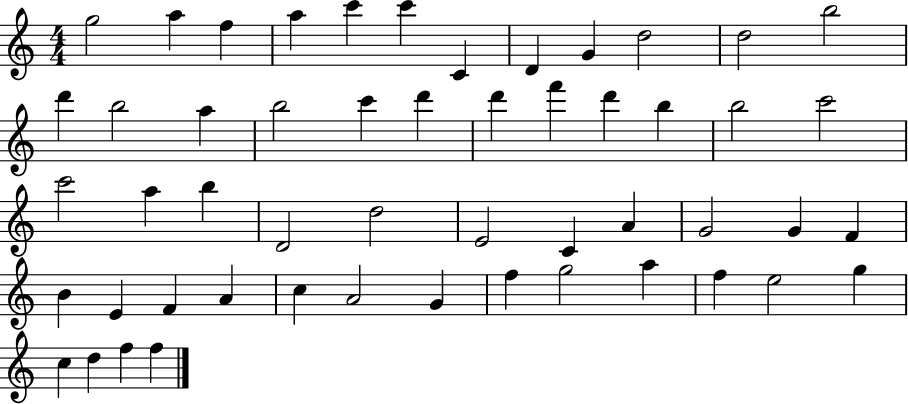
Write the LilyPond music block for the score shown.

{
  \clef treble
  \numericTimeSignature
  \time 4/4
  \key c \major
  g''2 a''4 f''4 | a''4 c'''4 c'''4 c'4 | d'4 g'4 d''2 | d''2 b''2 | \break d'''4 b''2 a''4 | b''2 c'''4 d'''4 | d'''4 f'''4 d'''4 b''4 | b''2 c'''2 | \break c'''2 a''4 b''4 | d'2 d''2 | e'2 c'4 a'4 | g'2 g'4 f'4 | \break b'4 e'4 f'4 a'4 | c''4 a'2 g'4 | f''4 g''2 a''4 | f''4 e''2 g''4 | \break c''4 d''4 f''4 f''4 | \bar "|."
}